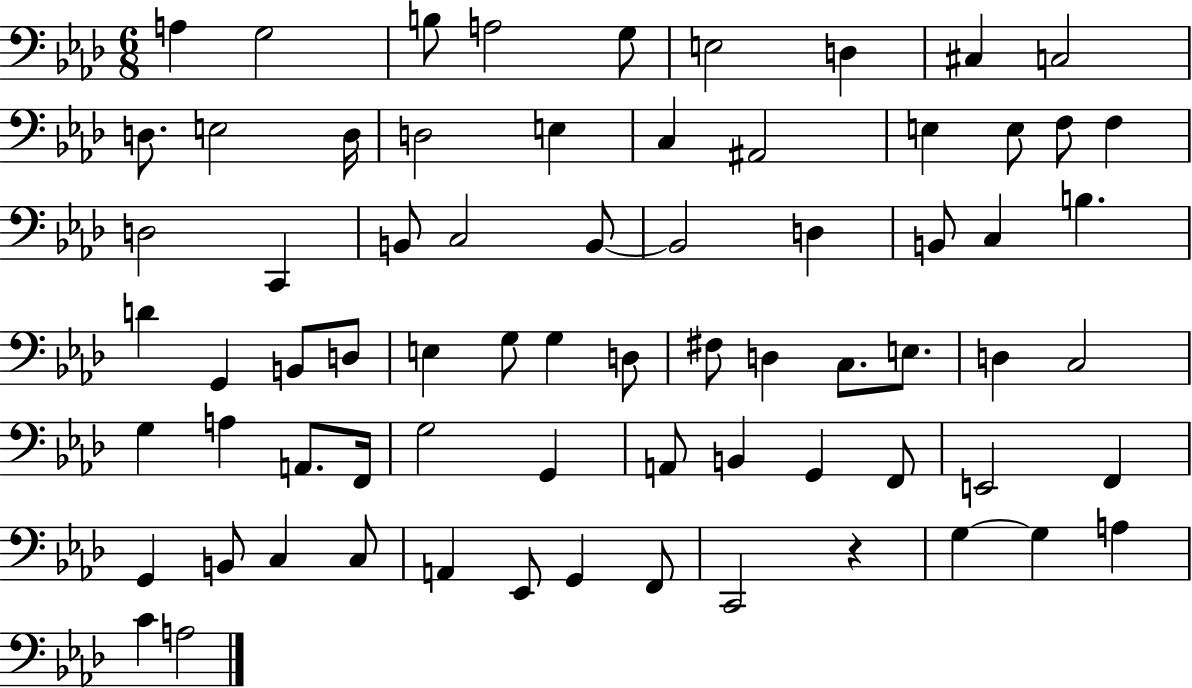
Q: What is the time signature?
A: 6/8